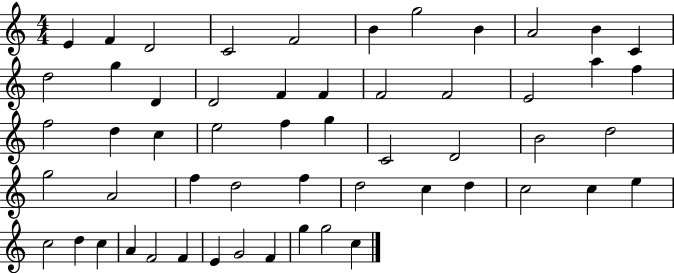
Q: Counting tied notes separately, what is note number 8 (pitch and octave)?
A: B4